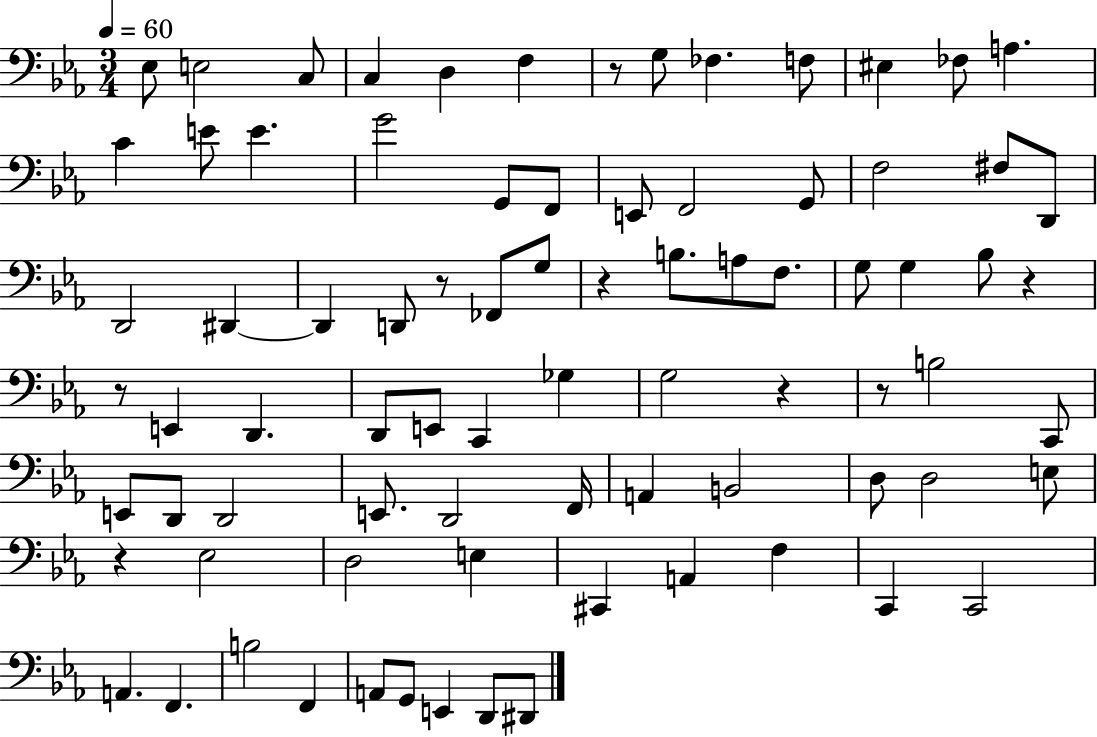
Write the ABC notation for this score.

X:1
T:
M:3/4
L:1/8
Q:1/4=60
K:Eb clef=bass
E, =E,4 C, | C,2 D,2 F,2 | z G, _F,3 =F, | ^E,2 _F, =A,3 |
C2 =E =E3 | G4 G,, F,, | =E,, F,,4 G,, | F,4 ^F, D,, |
D,,4 ^D,,2- | ^D,,2 =D,, z _F,, G, | z2 =B,3/2 =A, F,3/2 | G, G,2 B, z2 |
z =E,,2 D,,3 | D,, =E,, C,,2 _G,2 | G,4 z2 | z =B,4 C,, |
=E,, D,, D,,4 | =E,,3/2 D,,4 F,,/2 | =A,,2 =B,,4 | D, D,4 =E, |
z2 E,4 | D,4 =E,2 | ^C,,2 =A,,2 F,2 | C,,2 C,,4 |
=A,,3 F,,3 | =B,4 F,,2 | =A,, G,, =E,,2 D,, ^D,, |]